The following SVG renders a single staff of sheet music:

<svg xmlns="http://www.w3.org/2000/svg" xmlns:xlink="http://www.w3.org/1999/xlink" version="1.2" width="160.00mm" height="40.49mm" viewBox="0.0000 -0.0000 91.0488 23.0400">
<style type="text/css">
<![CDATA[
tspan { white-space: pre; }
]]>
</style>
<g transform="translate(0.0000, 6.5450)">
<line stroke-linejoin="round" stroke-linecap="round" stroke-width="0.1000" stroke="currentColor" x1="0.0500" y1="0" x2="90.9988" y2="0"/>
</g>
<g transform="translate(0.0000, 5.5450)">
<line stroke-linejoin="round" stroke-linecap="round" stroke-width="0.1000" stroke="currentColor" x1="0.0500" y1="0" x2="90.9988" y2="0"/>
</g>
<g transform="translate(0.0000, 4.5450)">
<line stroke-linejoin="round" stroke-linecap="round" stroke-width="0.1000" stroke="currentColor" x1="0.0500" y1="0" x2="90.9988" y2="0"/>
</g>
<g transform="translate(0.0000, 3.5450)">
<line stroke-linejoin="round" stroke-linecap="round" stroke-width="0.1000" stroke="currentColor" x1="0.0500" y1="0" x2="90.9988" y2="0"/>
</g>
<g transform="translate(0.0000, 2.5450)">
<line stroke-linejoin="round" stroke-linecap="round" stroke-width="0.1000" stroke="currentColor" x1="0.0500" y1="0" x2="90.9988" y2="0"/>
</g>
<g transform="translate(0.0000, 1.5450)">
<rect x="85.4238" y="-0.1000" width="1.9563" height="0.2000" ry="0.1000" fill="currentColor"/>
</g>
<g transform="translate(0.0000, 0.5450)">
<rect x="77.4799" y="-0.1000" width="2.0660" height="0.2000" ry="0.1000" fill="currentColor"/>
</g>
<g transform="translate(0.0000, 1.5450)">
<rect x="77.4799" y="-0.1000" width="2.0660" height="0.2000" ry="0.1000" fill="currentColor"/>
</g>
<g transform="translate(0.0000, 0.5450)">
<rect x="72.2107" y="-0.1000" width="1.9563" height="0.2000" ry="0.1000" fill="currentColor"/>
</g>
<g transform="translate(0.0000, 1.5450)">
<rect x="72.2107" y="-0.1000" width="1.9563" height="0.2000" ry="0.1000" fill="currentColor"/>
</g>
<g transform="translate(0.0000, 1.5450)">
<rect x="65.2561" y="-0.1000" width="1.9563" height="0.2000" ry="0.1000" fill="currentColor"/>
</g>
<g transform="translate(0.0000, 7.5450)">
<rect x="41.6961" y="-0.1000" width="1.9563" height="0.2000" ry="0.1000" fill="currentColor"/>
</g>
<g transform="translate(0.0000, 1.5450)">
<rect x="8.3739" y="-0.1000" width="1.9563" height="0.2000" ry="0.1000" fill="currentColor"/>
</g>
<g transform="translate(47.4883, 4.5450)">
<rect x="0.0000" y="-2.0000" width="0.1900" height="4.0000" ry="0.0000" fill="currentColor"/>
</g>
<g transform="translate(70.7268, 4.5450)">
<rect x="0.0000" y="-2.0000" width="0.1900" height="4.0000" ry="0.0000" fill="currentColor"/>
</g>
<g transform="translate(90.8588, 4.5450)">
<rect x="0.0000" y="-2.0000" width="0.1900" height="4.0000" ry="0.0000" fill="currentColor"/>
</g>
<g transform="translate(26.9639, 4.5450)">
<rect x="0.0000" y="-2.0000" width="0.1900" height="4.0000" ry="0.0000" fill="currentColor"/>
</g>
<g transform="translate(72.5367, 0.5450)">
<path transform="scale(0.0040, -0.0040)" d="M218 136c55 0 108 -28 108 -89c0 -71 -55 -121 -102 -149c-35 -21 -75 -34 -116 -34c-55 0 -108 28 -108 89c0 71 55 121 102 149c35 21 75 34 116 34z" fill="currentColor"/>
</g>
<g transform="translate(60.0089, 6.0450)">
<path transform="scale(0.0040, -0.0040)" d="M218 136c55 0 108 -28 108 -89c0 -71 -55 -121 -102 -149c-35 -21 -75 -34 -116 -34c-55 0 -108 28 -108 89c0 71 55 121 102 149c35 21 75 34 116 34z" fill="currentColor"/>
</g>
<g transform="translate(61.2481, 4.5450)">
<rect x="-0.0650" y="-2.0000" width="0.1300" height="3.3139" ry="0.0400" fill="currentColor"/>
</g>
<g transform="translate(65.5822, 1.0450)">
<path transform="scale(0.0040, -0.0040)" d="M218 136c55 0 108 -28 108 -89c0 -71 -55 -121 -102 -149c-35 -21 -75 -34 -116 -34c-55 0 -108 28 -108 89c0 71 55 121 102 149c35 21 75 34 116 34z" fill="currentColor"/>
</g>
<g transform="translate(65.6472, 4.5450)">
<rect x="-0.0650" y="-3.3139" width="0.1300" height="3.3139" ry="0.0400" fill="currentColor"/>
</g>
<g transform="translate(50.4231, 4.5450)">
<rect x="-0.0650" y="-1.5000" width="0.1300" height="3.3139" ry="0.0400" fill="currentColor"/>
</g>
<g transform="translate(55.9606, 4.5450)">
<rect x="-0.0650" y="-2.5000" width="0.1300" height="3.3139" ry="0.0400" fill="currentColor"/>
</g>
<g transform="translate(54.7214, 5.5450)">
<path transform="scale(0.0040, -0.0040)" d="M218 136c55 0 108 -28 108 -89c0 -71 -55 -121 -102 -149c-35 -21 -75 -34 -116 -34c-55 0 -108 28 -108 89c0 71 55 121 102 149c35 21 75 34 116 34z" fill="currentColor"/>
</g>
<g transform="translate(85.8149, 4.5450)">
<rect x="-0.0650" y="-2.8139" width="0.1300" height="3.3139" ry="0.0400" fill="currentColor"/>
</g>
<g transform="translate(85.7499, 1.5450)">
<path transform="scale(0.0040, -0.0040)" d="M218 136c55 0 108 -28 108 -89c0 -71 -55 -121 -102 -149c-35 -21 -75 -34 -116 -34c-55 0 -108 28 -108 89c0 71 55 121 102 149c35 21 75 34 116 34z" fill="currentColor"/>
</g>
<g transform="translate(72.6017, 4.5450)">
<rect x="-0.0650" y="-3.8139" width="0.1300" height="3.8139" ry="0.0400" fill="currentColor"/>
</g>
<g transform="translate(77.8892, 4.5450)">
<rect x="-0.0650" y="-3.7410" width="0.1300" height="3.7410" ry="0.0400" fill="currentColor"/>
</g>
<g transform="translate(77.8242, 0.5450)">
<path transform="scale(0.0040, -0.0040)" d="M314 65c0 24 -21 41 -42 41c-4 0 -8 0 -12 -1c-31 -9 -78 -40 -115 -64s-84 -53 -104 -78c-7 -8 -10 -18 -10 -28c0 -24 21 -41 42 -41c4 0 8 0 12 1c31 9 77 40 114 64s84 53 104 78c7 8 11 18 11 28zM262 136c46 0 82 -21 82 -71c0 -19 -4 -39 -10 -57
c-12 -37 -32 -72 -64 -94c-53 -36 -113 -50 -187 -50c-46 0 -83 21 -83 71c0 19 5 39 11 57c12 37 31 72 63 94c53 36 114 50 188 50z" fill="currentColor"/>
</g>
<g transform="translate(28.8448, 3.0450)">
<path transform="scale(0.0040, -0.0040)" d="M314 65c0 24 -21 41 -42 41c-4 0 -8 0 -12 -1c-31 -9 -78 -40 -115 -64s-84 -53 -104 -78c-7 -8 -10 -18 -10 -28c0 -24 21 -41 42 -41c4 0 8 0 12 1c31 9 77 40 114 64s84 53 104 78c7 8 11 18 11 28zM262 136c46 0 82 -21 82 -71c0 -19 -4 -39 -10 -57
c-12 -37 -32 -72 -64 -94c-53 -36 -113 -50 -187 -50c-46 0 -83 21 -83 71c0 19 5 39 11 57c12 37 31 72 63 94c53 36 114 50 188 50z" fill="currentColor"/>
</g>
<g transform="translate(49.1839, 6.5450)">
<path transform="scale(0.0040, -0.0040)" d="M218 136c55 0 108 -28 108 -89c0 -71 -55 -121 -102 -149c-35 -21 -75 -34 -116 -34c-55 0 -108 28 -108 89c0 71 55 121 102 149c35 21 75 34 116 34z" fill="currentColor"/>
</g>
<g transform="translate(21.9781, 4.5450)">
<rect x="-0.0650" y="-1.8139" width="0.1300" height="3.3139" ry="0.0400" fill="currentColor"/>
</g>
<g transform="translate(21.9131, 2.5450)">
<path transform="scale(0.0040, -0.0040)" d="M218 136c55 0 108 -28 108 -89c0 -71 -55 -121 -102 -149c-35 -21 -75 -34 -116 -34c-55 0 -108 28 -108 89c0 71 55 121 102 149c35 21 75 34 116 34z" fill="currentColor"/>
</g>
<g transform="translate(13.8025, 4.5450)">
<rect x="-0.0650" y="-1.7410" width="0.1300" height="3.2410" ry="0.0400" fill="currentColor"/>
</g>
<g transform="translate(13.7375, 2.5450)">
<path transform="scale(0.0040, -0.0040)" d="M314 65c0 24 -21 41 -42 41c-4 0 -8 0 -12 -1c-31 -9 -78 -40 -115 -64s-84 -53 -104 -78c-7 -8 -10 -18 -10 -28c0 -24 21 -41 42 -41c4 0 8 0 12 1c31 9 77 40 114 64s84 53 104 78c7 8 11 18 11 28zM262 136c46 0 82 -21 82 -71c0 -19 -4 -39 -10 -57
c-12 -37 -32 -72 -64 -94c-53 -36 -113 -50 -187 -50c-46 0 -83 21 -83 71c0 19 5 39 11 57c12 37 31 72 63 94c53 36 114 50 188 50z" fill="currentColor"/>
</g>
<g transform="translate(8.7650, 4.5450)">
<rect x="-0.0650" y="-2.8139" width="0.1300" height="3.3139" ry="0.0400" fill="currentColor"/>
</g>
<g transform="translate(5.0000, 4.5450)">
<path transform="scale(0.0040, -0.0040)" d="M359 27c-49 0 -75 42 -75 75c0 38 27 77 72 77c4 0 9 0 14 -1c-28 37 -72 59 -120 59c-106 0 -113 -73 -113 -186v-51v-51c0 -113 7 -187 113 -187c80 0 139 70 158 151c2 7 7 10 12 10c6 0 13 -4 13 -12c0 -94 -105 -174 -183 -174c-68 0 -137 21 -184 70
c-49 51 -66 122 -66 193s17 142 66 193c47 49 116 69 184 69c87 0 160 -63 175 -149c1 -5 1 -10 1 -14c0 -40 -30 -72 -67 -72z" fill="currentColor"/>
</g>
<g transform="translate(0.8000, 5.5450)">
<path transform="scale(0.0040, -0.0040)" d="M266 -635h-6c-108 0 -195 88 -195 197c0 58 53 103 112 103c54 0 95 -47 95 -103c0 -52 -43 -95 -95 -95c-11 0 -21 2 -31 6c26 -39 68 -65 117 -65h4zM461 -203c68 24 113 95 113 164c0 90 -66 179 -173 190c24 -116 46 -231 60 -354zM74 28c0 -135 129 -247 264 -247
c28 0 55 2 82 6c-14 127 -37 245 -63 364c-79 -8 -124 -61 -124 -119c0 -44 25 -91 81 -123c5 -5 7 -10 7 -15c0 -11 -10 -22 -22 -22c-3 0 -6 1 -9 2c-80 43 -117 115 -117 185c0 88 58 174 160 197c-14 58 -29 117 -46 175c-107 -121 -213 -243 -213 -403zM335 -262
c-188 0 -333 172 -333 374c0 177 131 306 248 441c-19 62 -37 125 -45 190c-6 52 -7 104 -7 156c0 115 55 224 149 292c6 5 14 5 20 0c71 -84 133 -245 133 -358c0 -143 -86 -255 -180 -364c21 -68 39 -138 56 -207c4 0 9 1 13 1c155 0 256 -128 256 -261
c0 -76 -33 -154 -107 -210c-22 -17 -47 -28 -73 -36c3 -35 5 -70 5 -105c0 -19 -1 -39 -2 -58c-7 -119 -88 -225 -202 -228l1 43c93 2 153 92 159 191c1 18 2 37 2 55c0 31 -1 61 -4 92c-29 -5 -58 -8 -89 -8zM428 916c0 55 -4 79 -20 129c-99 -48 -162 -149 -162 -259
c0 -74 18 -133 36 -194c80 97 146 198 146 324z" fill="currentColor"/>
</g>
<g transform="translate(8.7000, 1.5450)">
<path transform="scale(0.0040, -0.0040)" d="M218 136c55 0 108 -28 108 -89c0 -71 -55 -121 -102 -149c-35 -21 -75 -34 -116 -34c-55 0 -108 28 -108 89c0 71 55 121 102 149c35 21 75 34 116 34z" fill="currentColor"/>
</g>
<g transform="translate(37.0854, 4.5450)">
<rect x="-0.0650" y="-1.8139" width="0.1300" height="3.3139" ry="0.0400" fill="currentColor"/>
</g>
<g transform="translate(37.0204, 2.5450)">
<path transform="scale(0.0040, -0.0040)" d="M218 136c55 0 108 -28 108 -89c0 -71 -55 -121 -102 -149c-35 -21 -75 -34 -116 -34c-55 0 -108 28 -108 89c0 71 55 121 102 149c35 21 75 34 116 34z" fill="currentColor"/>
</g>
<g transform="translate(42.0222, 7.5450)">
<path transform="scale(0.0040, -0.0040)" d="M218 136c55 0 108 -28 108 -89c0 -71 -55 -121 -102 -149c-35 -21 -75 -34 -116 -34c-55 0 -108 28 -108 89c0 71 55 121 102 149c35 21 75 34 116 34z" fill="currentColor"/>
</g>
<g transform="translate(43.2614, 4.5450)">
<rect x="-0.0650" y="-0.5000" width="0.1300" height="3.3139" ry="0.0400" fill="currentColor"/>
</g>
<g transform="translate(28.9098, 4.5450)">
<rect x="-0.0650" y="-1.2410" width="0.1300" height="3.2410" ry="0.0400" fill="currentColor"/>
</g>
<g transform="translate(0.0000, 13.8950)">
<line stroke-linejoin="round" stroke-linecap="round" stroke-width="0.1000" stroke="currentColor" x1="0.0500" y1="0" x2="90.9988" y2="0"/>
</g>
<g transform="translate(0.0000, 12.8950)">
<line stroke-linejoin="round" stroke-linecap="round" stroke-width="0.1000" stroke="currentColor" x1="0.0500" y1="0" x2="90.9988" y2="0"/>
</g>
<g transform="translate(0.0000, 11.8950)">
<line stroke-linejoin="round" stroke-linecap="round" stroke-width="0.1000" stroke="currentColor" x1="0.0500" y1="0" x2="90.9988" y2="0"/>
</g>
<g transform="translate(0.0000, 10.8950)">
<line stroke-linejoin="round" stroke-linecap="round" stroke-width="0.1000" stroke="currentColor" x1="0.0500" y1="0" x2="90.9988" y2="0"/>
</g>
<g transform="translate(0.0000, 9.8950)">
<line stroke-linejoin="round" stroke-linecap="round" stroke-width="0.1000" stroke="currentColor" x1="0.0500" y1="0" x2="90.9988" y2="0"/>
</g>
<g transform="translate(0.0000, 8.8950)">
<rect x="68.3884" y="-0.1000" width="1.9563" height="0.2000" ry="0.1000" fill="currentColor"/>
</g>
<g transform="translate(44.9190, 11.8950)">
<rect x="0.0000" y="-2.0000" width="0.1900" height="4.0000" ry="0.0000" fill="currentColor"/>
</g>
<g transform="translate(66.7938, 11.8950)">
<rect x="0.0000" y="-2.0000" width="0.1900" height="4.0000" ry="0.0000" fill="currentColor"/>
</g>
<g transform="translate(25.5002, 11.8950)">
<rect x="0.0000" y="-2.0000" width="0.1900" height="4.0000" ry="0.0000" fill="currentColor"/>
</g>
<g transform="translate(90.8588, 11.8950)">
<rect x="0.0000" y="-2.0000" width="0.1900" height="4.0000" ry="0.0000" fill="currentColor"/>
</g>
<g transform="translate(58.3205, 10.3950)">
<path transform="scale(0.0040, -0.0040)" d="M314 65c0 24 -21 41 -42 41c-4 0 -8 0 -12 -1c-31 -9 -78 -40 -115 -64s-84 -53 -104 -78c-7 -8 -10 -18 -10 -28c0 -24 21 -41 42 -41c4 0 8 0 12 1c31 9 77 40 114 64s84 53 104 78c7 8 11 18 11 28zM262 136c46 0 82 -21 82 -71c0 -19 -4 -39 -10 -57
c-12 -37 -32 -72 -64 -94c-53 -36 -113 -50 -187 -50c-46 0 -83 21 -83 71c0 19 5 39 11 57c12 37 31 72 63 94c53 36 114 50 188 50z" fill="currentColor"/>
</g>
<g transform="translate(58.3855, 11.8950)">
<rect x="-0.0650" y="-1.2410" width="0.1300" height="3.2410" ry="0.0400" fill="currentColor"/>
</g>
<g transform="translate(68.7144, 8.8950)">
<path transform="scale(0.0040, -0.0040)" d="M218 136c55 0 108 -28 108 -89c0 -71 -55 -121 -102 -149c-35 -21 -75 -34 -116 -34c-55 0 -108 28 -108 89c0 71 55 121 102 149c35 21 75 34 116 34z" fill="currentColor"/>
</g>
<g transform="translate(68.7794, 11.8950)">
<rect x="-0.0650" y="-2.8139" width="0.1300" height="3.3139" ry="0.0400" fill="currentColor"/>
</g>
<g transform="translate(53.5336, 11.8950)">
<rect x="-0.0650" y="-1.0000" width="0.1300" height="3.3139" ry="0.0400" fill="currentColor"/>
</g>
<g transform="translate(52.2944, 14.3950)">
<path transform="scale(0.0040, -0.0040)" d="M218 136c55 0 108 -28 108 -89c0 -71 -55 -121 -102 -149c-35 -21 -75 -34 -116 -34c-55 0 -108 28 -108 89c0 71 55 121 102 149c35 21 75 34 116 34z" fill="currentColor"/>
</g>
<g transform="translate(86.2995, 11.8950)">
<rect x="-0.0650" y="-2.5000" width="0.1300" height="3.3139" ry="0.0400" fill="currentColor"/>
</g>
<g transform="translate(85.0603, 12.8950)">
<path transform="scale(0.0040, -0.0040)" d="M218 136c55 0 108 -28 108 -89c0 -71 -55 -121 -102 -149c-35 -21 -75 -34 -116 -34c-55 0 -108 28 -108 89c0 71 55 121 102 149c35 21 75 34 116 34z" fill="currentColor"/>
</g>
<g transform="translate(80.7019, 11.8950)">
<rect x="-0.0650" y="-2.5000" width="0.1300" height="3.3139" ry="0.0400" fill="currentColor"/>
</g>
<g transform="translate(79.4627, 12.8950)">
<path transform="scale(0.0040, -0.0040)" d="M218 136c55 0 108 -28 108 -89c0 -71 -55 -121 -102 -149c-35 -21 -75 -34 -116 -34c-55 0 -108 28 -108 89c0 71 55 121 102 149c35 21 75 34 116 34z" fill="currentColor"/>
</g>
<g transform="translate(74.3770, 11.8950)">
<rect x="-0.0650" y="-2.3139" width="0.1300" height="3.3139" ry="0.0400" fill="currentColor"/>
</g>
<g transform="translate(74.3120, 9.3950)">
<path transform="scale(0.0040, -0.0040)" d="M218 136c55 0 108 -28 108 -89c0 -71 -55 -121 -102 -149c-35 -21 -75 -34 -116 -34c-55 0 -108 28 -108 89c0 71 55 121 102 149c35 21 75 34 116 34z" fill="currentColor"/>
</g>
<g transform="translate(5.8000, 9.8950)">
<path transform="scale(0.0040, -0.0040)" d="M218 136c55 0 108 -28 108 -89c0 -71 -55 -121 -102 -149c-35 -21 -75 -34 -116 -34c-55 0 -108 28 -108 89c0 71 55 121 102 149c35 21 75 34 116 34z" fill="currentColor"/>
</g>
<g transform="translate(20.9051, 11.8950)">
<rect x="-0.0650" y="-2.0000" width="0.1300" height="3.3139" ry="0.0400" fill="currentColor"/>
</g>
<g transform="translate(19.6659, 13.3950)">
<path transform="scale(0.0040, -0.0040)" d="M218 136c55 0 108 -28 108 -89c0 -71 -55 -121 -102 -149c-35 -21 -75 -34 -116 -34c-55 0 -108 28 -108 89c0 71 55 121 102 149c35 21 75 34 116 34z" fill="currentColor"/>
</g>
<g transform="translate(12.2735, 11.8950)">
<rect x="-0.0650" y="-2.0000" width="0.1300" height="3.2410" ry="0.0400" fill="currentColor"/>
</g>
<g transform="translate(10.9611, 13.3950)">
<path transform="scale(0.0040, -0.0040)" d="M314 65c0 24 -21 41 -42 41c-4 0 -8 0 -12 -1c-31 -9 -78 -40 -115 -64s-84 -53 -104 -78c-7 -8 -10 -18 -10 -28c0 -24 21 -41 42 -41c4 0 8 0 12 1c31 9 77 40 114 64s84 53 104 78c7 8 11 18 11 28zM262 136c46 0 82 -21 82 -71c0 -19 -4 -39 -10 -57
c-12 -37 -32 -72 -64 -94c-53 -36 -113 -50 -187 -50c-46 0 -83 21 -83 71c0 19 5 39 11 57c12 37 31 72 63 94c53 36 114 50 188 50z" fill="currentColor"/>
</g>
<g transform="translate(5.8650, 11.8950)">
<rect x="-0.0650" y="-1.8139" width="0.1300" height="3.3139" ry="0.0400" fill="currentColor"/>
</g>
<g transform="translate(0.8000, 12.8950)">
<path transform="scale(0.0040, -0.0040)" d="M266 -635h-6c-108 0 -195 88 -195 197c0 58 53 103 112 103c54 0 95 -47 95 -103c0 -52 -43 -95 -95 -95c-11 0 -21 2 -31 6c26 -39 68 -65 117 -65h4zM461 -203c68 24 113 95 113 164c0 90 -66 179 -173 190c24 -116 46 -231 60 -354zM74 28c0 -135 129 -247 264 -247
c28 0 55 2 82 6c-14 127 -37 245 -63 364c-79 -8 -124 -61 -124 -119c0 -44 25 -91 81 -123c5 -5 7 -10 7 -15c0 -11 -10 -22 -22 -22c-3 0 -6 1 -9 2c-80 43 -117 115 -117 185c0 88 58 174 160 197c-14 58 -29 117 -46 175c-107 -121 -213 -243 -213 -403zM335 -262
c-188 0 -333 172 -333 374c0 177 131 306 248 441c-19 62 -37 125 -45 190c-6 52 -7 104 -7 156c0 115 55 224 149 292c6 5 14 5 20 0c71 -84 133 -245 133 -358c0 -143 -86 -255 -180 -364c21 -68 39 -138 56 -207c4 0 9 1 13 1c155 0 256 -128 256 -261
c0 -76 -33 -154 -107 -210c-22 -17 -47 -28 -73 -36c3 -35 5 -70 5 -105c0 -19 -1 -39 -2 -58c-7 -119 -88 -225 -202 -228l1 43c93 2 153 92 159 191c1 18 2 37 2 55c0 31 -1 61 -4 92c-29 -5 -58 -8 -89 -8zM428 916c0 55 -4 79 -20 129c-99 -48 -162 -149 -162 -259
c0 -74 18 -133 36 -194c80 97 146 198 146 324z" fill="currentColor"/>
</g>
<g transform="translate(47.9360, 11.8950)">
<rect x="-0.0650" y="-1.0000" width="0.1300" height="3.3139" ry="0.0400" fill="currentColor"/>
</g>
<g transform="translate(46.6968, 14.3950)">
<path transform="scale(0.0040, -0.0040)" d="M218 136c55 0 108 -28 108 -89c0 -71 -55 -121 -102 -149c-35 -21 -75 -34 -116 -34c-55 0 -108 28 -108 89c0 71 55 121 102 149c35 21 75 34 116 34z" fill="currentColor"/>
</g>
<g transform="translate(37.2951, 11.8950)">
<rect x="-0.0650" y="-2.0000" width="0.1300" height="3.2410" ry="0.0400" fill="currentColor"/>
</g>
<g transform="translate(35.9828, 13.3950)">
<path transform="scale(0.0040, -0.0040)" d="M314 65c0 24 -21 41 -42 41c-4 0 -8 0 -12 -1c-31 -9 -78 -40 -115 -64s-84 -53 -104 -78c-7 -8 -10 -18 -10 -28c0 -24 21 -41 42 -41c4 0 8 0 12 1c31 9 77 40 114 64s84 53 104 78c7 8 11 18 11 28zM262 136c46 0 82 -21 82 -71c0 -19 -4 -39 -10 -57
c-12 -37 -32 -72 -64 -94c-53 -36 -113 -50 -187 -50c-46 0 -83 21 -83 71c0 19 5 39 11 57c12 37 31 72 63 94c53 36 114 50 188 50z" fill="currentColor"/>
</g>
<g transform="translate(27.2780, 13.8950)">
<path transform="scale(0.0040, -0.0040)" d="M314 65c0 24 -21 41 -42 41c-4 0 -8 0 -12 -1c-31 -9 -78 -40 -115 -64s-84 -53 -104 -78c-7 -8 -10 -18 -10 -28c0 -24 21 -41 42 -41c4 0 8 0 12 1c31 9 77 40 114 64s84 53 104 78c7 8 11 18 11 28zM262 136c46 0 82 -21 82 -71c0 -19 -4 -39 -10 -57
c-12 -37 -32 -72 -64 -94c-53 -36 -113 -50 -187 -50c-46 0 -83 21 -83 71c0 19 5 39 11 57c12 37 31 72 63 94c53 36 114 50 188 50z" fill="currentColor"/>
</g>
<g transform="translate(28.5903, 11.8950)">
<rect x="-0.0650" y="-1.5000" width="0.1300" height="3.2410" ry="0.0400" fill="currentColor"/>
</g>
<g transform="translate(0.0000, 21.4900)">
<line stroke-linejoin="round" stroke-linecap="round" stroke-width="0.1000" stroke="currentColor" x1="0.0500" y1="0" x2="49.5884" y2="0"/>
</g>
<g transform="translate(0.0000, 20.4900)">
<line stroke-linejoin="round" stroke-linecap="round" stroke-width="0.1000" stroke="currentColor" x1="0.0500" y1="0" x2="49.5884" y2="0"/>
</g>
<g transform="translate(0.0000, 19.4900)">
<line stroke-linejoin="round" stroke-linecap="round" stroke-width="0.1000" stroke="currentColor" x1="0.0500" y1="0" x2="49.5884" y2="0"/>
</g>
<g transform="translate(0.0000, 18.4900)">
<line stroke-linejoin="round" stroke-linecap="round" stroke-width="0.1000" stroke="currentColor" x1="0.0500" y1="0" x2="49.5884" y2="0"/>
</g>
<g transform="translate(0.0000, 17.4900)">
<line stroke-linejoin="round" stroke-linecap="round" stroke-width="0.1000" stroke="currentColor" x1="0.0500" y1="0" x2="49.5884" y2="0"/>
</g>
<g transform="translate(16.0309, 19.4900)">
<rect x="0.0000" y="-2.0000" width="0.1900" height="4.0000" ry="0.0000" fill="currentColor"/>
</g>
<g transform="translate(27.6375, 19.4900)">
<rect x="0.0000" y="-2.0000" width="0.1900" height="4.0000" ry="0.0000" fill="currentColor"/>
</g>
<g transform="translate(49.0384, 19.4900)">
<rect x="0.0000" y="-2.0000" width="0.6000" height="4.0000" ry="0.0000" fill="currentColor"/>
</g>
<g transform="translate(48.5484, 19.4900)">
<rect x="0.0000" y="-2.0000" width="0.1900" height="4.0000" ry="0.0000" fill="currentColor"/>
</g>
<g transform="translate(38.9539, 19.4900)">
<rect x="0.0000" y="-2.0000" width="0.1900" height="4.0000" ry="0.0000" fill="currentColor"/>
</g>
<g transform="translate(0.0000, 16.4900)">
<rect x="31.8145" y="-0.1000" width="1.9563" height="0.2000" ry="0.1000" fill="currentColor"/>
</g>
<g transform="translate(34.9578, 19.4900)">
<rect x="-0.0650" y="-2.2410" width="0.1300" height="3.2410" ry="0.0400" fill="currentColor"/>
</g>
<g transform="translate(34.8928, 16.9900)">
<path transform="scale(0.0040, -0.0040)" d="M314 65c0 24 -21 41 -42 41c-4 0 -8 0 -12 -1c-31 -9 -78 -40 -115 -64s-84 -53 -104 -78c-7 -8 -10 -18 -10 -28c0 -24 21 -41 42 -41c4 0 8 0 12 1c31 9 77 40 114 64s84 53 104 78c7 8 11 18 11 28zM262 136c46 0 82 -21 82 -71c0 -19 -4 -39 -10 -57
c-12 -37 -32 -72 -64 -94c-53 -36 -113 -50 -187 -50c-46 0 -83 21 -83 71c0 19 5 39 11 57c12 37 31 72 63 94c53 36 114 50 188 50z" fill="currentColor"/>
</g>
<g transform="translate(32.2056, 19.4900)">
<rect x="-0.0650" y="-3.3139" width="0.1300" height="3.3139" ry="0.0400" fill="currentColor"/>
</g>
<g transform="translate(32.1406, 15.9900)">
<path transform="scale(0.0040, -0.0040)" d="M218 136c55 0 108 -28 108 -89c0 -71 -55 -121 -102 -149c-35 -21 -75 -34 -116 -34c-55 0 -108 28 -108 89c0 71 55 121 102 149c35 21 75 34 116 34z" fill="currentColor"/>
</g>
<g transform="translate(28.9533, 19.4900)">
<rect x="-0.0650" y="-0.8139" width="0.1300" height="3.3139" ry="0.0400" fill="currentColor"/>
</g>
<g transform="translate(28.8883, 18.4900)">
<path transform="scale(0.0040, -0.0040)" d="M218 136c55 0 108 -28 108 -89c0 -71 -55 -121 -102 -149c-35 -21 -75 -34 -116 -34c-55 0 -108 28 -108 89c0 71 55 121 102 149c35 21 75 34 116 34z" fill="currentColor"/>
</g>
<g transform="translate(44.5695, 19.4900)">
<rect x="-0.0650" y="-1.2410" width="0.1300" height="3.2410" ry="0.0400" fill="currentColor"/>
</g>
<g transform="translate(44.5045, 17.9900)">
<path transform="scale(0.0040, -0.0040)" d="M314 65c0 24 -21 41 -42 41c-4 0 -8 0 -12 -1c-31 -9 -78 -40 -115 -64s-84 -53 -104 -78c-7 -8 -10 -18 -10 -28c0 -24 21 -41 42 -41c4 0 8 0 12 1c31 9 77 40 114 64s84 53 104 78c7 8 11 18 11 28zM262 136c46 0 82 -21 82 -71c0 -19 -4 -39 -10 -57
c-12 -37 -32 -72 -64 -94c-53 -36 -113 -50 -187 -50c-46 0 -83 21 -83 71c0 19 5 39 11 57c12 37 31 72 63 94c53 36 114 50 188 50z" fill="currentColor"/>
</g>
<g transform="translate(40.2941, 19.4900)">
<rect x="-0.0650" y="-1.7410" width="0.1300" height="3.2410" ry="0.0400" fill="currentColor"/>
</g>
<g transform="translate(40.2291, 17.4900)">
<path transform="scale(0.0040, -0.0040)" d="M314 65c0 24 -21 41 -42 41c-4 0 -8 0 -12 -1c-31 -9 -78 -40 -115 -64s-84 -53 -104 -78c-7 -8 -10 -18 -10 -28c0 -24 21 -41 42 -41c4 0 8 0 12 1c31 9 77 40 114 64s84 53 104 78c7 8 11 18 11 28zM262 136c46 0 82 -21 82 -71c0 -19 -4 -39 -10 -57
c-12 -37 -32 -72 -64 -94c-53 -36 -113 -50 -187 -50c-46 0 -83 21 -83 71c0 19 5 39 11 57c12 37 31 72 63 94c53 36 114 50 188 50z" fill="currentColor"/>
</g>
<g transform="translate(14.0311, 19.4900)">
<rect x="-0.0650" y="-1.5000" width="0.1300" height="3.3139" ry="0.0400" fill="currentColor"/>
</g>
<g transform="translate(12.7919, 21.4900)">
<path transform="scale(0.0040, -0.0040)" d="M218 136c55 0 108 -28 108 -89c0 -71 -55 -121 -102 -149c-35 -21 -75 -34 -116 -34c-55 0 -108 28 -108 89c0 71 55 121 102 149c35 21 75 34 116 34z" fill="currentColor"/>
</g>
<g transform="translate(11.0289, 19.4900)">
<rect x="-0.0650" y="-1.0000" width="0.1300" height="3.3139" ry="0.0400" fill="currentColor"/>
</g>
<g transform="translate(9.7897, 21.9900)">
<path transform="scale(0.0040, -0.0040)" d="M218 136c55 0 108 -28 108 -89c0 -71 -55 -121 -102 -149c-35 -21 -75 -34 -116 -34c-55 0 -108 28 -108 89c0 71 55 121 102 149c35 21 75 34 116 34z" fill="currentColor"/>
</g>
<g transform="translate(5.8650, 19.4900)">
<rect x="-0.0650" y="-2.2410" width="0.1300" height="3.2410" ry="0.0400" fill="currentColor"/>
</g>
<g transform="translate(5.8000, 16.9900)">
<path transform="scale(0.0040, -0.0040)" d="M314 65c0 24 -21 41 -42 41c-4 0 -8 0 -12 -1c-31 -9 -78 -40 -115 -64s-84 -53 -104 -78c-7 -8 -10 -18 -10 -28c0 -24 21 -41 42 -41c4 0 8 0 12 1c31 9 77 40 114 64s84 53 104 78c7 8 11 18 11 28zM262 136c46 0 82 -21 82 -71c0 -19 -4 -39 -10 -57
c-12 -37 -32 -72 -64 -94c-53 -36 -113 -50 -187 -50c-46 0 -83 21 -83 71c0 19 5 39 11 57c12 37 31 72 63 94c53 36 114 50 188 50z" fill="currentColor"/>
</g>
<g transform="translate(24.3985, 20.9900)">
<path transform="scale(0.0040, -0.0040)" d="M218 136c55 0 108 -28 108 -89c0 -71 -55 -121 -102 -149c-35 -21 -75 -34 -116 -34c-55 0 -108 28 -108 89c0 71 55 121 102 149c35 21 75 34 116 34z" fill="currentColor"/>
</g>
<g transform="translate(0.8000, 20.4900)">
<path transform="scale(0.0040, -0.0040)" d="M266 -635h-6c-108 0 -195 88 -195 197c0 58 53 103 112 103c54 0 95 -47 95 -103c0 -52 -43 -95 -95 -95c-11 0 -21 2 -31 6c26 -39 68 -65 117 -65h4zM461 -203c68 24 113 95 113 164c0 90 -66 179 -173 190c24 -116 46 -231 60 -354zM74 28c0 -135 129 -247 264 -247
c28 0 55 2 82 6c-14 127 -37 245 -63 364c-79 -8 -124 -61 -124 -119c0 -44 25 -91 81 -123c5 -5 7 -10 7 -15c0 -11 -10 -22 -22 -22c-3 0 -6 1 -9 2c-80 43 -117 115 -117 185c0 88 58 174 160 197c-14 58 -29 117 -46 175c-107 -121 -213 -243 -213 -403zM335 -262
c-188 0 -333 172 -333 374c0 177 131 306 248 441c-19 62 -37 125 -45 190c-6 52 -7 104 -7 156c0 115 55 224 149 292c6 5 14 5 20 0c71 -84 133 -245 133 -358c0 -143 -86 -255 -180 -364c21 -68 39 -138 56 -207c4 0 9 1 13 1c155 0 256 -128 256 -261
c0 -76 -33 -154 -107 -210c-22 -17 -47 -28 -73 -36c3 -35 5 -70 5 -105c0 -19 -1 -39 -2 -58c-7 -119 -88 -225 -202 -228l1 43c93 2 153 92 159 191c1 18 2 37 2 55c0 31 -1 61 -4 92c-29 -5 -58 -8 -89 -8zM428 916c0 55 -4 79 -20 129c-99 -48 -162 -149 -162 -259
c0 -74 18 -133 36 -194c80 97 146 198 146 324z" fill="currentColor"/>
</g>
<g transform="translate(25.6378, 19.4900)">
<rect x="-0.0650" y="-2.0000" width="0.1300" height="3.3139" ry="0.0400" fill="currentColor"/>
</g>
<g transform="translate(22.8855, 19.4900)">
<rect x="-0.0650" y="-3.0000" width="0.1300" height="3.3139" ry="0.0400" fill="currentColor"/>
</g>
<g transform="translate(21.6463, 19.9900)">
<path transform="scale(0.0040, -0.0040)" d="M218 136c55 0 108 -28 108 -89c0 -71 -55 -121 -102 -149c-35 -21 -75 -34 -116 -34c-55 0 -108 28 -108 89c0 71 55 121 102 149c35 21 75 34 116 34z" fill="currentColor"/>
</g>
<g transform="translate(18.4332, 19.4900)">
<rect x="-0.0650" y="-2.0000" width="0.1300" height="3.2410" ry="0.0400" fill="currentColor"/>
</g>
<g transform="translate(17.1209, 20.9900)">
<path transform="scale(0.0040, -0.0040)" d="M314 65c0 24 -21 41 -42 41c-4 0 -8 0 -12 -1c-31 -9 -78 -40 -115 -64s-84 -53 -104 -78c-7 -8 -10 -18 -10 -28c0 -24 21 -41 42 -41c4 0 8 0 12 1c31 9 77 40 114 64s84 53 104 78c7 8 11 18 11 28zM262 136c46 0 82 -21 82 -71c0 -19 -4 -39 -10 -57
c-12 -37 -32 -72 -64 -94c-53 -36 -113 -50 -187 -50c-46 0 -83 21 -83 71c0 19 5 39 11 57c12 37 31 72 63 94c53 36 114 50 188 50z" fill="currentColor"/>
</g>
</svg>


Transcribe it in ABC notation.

X:1
T:
M:C
L:1/8
K:C
a2 f4 f2 | e4 f2 C2 | E2 G2 F2 b2 | c'2 c'4 a2 |
f2 F4 F2 | E4 F4 | D2 D2 e4 | a2 g2 G2 G2 |
g4 D2 E2 | F4 A2 F2 | d2 b2 g4 | f4 e4 |]